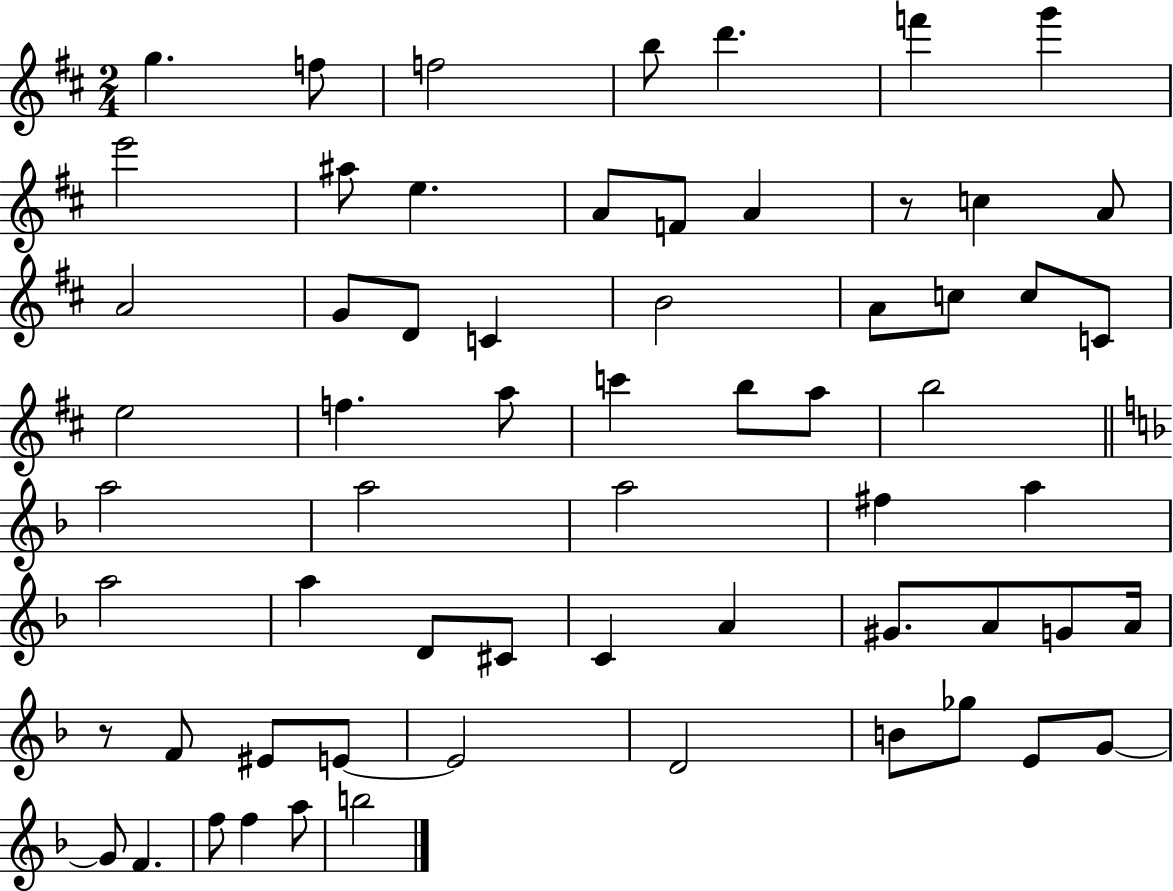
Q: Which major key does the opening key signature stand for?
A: D major